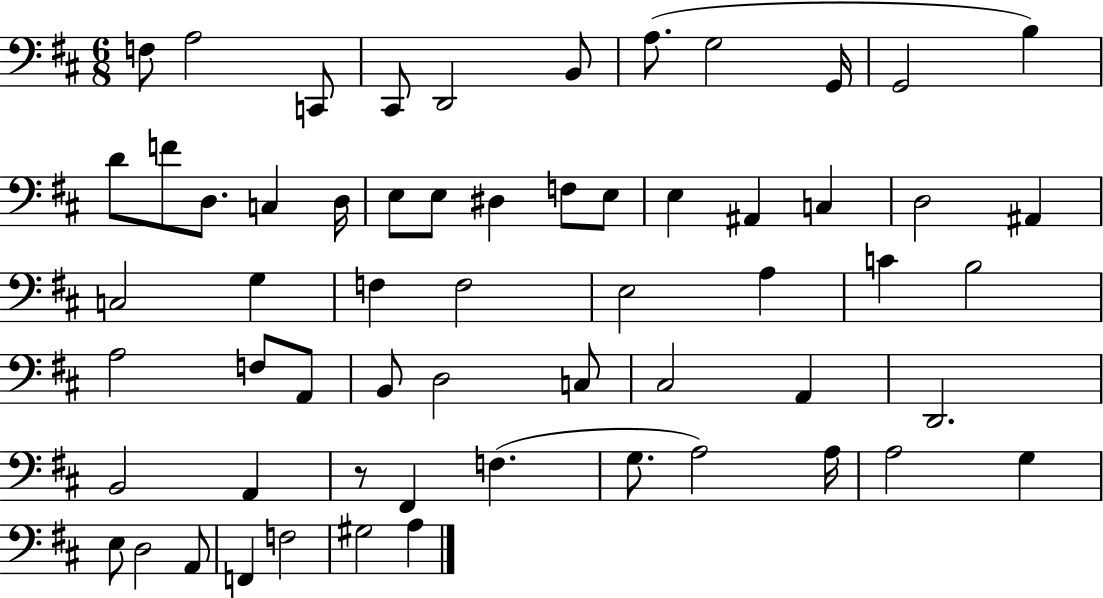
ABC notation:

X:1
T:
M:6/8
L:1/8
K:D clef=bass
=F, A,4 =C,, | C,, D,,4 B,, | (A,3/2 G,4 G,,/2 | G,,4 B,2) |
D =F D,3/2 =C,2 D,/2 | E, E, ^D,2 =F, E, | E,2 ^A,,2 =C,2 | D,4 ^A,,2 |
=C,4 G,2 | =F,2 =F,4 | E,4 A,2 | =C2 B,4 |
A,4 =F, A,, | B,, D,4 =C, | C,4 A,,2 | D,,6 |
B,,4 A,,2 | z F,,2 (=F,3 | G,3/2 A,4) A,/2 | A,4 G,2 |
E, D,4 A,, | =F,,2 =F,4 | ^G,4 A,2 |]